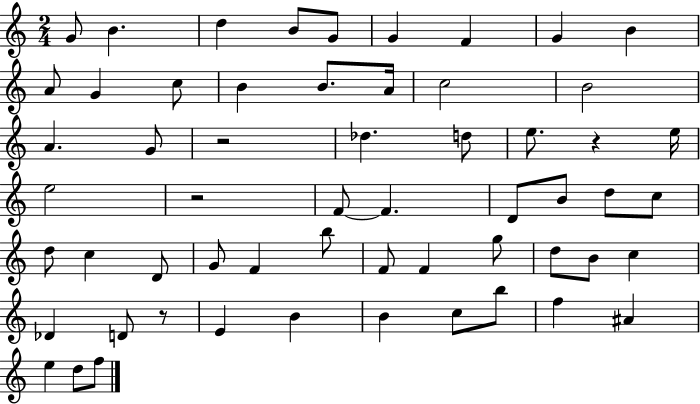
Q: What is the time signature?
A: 2/4